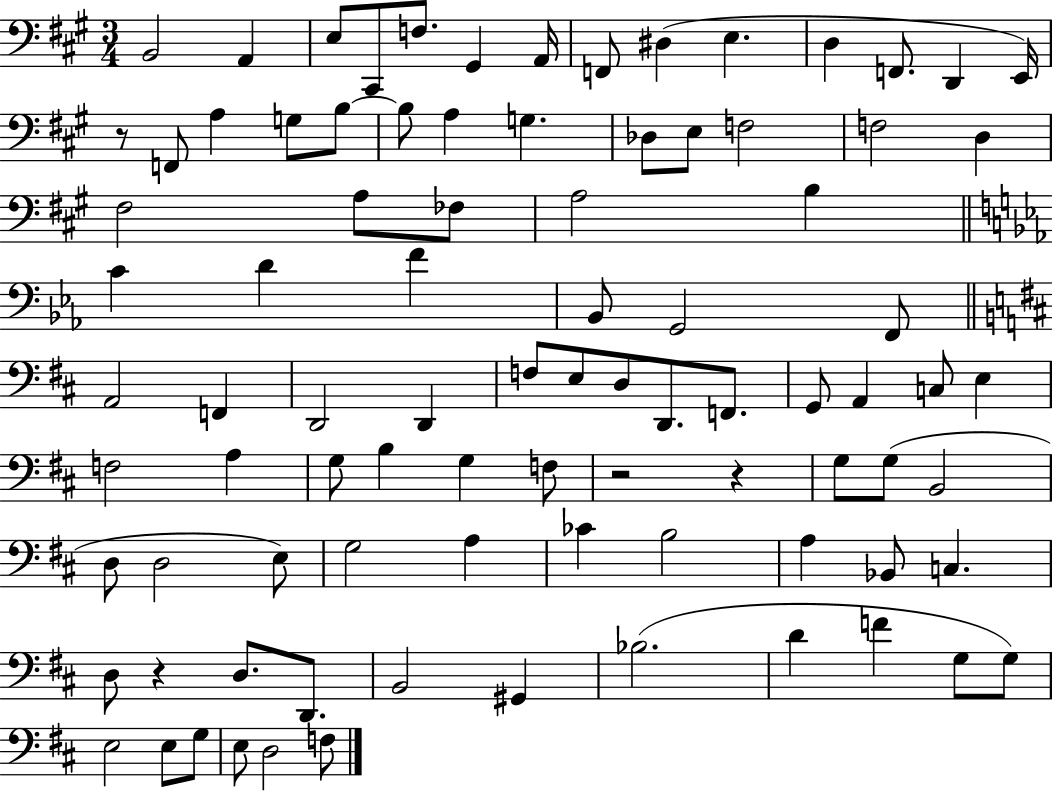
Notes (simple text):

B2/h A2/q E3/e C#2/e F3/e. G#2/q A2/s F2/e D#3/q E3/q. D3/q F2/e. D2/q E2/s R/e F2/e A3/q G3/e B3/e B3/e A3/q G3/q. Db3/e E3/e F3/h F3/h D3/q F#3/h A3/e Fb3/e A3/h B3/q C4/q D4/q F4/q Bb2/e G2/h F2/e A2/h F2/q D2/h D2/q F3/e E3/e D3/e D2/e. F2/e. G2/e A2/q C3/e E3/q F3/h A3/q G3/e B3/q G3/q F3/e R/h R/q G3/e G3/e B2/h D3/e D3/h E3/e G3/h A3/q Cb4/q B3/h A3/q Bb2/e C3/q. D3/e R/q D3/e. D2/e. B2/h G#2/q Bb3/h. D4/q F4/q G3/e G3/e E3/h E3/e G3/e E3/e D3/h F3/e